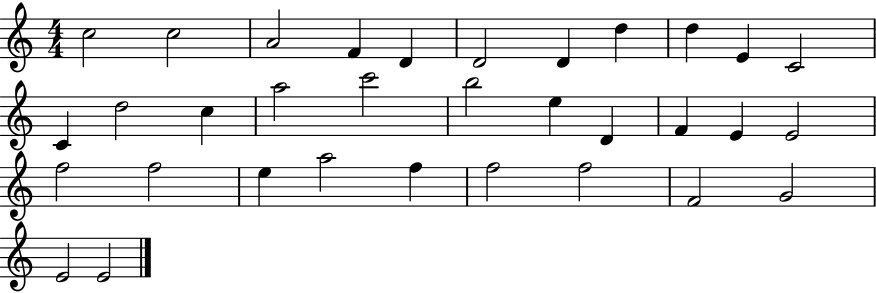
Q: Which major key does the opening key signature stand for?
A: C major